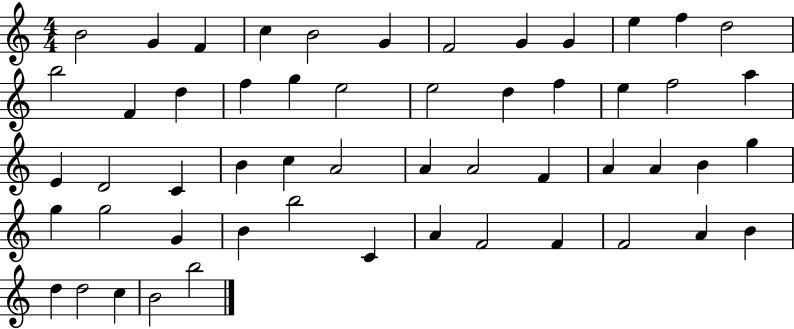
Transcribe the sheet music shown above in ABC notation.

X:1
T:
M:4/4
L:1/8
K:C
B4 G2 F2 | c2 B4 G2 | F4 G2 G2 | e2 f2 d4 |
b4 F2 d2 | f2 g2 e4 | e4 d2 f2 | e2 f4 a2 |
E2 D4 C2 | B2 c2 A4 | A2 A4 F2 | A2 A2 B2 g2 |
g2 g4 G2 | B2 b4 C2 | A2 F4 F2 | F4 A2 B2 |
d2 d4 c2 | B4 b4 |]